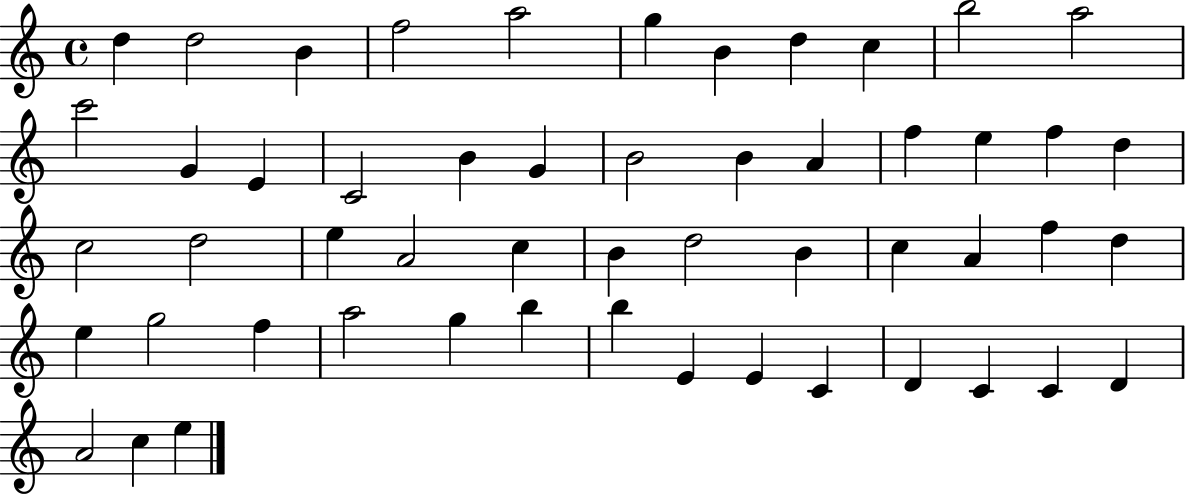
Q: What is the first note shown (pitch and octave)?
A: D5